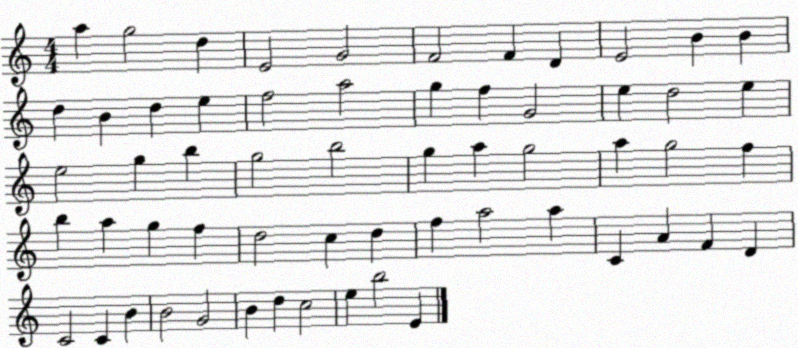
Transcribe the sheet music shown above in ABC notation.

X:1
T:
M:4/4
L:1/8
K:C
a2 g4 d2 | E4 G4 | F4 F2 D2 | E4 B2 B2 |
d2 B2 d2 e2 | f4 a4 | g2 f2 G4 | e2 d4 e2 |
e4 g2 b2 | g4 b4 | g2 a2 g4 | a2 g4 f2 |
b2 a2 g2 f2 | d4 c2 d2 | f2 a4 a2 | C2 A2 F2 D2 |
C4 C2 B2 | B4 G4 | B2 d2 c4 | e2 b4 E2 |]